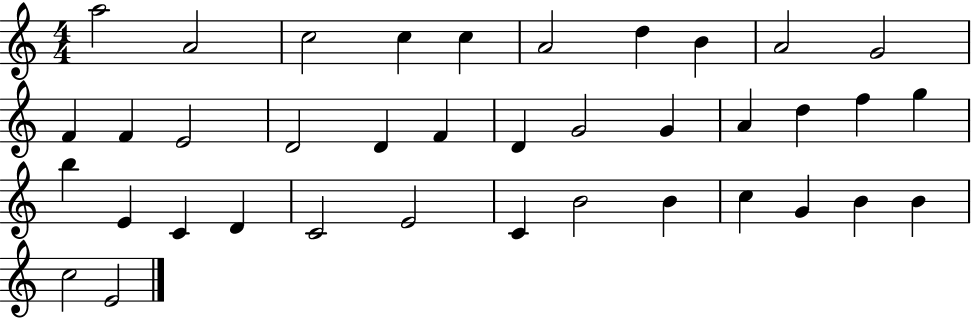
X:1
T:
M:4/4
L:1/8
K:C
a4 A4 | c4 c2 c2 | A4 d2 B2 | A4 G4 |
F2 F2 E4 | D4 D2 F2 | D2 G4 G2 | A2 d2 f2 g2 |
b2 E2 C2 D2 | C4 E4 | C2 B4 B2 | c2 G2 B2 B2 |
c4 E4 |]